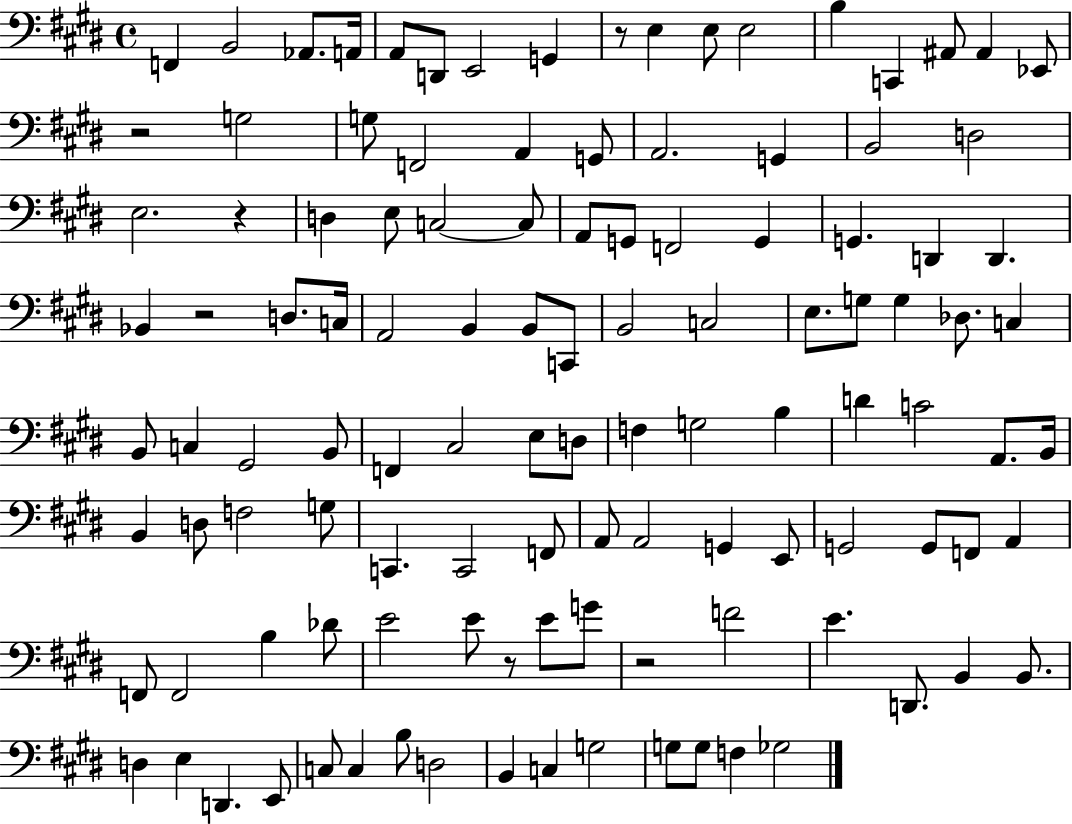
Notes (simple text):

F2/q B2/h Ab2/e. A2/s A2/e D2/e E2/h G2/q R/e E3/q E3/e E3/h B3/q C2/q A#2/e A#2/q Eb2/e R/h G3/h G3/e F2/h A2/q G2/e A2/h. G2/q B2/h D3/h E3/h. R/q D3/q E3/e C3/h C3/e A2/e G2/e F2/h G2/q G2/q. D2/q D2/q. Bb2/q R/h D3/e. C3/s A2/h B2/q B2/e C2/e B2/h C3/h E3/e. G3/e G3/q Db3/e. C3/q B2/e C3/q G#2/h B2/e F2/q C#3/h E3/e D3/e F3/q G3/h B3/q D4/q C4/h A2/e. B2/s B2/q D3/e F3/h G3/e C2/q. C2/h F2/e A2/e A2/h G2/q E2/e G2/h G2/e F2/e A2/q F2/e F2/h B3/q Db4/e E4/h E4/e R/e E4/e G4/e R/h F4/h E4/q. D2/e. B2/q B2/e. D3/q E3/q D2/q. E2/e C3/e C3/q B3/e D3/h B2/q C3/q G3/h G3/e G3/e F3/q Gb3/h